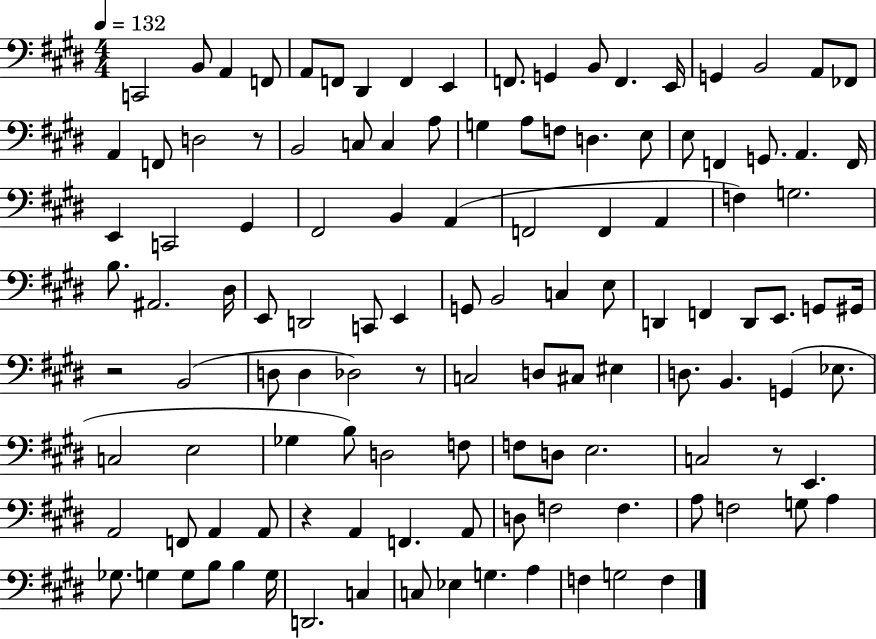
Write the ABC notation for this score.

X:1
T:
M:4/4
L:1/8
Q:1/4=132
K:E clef=bass
=C,,4 B,, A,,2 =F,, | A,, =F,, D,,2 =F,,2 E,,2 | =F,,3/2 =G,,2 B,, =F,,3 E,,/2 | =G,,2 B,,4 A,, _F,, |
A,,2 =F,, =D,4 z | B,,4 =C, =C,2 A, | =G,2 A, =F, =D,3 E, | E, =F,,2 =G,,3/2 A,,3 =F,,/2 |
E,,2 =C,,4 G,,2 | F,,4 B,,2 (A,,2 | =F,,4 =F,,2 A,,2 | =F,2) =G,6 |
B,3/2 ^A,,6 D,/2 | E,, =D,,4 =C,, E,,2 | =G,, B,,4 =C,2 E, | =D,,2 =F,,2 =D,, E,,3/2 =G,, ^G,,/2 |
z4 (B,,4 | =D, =D,2 _D,4) z | =C,4 =D, ^C, ^E,2 | =D,3/2 B,,3 (=G,,2 _E,3/2 |
=C,4 E,4 | _G,2 B,) =D,4 =F, | =F, =D, E,6 | =C,4 z E,,3 |
A,,4 =F,, A,,2 A,, | z2 A,,2 =F,,3 A,, | =D, =F,4 =F,3 | A, =F,4 =G, A,2 |
_G,3/2 =G,2 =G, B, B,2 =G,/2 | =D,,6 =C,2 | =C, _E,2 =G,3 A,2 | =F,2 =G,4 =F,2 |]